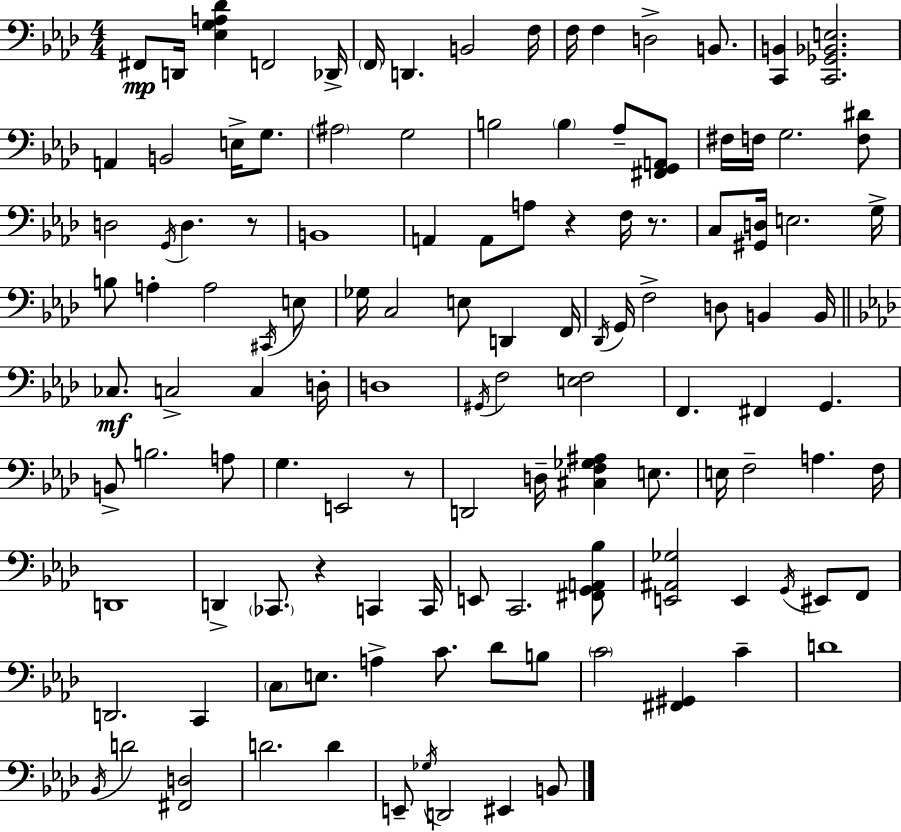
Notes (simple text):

F#2/e D2/s [Eb3,G3,A3,Db4]/q F2/h Db2/s F2/s D2/q. B2/h F3/s F3/s F3/q D3/h B2/e. [C2,B2]/q [C2,Gb2,Bb2,E3]/h. A2/q B2/h E3/s G3/e. A#3/h G3/h B3/h B3/q Ab3/e [F#2,G2,A2]/e F#3/s F3/s G3/h. [F3,D#4]/e D3/h {G2/s} D3/q. R/e B2/w A2/q A2/e A3/e R/q F3/s R/e. C3/e [G#2,D3]/s E3/h. G3/s B3/e A3/q A3/h {C#2/s} E3/e Gb3/s C3/h E3/e D2/q F2/s {Db2/s} G2/s F3/h D3/e B2/q B2/s Cb3/e. C3/h C3/q D3/s D3/w {G#2/s} F3/h [E3,F3]/h F2/q. F#2/q G2/q. B2/e B3/h. A3/e G3/q. E2/h R/e D2/h D3/s [C#3,F3,Gb3,A#3]/q E3/e. E3/s F3/h A3/q. F3/s D2/w D2/q Cb2/e. R/q C2/q C2/s E2/e C2/h. [F#2,G2,A2,Bb3]/e [E2,A#2,Gb3]/h E2/q {G2/s} E#2/e F2/e D2/h. C2/q C3/e E3/e. A3/q C4/e. Db4/e B3/e C4/h [F#2,G#2]/q C4/q D4/w {Bb2/s} D4/h [F#2,D3]/h D4/h. D4/q E2/e {Gb3/s} D2/h E#2/q B2/e